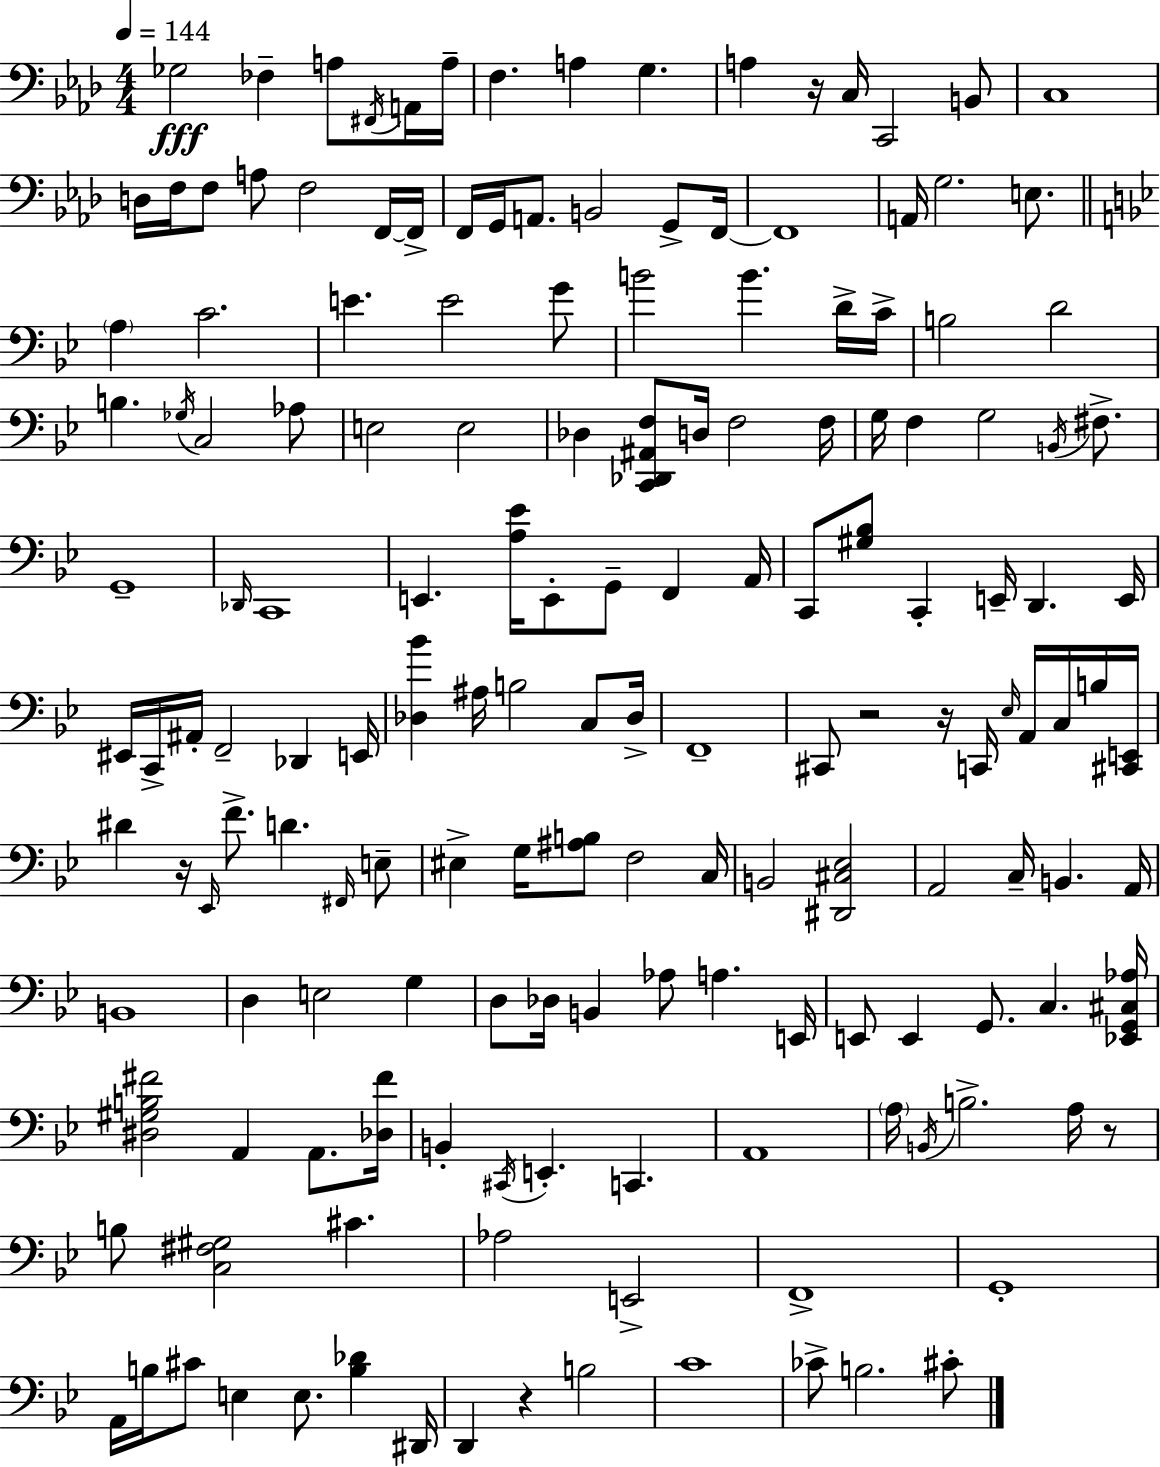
X:1
T:
M:4/4
L:1/8
Q:1/4=144
K:Fm clef=bass
!fff!_G,4 !tenuto!_F,2 =A, {/^F,,/2} =A,,/2 !tenuto!=A,/2 | F,3 =A,2 G,3 | =A,2 z/2 C,/2 C,,4 =B,, | C,8 |
=D,/2 F,/2 F, =A, F,4 F,,/2- !accent!F,,/2 | F,,/2 G,,/2 =A,,3/2 =B,,4 !accent!G,, F,,/2- | F,,8 | =A,,/2 G,6 =E,3/2 ||
K:Bb clef=bass
A,2 C6 | =E3 =E4 G | =B4 =B3 !accent!D/2 !accent!C/2 | =B,4 D4 |
=B,3 {/_G,/2} C,4 _A, | =E,4 =E,4 | _D,2 [C,,_D,,^A,,F,] =D,/2 F,4 F,/2 | G,/2 F,2 G,4 {/=B,,/2} !accent!^F,3/2 |
!tenuto!G,,8 | {_D,,/2} C,,8 | =E,,3 [A,_E]/2 .=E,, !tenuto!G,, F,,2 A,,/2 | C,, [^G,B,] .C,,2 !tenuto!=E,,/2 D,,3 =E,,/2 |
^E,,/2 !accent!C,,/2 .^A,,/2 !tenuto!F,,4 _D,,2 =E,,/2 | [_D,B]2 ^A,/2 =B,4 C, !accent!_D,/2 | !tenuto!F,,8 | ^C,, z4 z/2 =C,,/2 {E,/2} A,,/2 =C,/2 =B,/2 [^C,,=E,,]/2 |
^D2 z/2 {E,,/2} !accent!F3/2 =D3 {^F,,/2} !tenuto!=E, | !accent!^E,2 G,/2 [^A,=B,] F,4 C,/2 | =B,,4 [^D,,^C,E,]4 | A,,4 !tenuto!C,/2 =B,,3 A,,/2 |
=B,,8 | D,2 =E,4 G,2 | D, _D,/2 =B,,2 _A, =A,3 =E,,/2 | =E,, =E,,2 G,,3/2 C,3 [_E,,G,,^C,_A,]/2 |
[^D,^G,=B,^F]4 A,,2 A,,3/2 [_D,^F]/2 | .=B,,2 {/^C,,/2} .=E,,3 =C,,3 | A,,8 | A,/2 {/=B,,/2} !accent!=B,6 A,/2 z |
=B, [C,^F,^G,]4 ^C3 | _A,4 !accent!=E,,4 | !accent!F,,8 | .G,,8 |
A,,/2 =B,/2 ^C =E,2 =E,3/2 [=B,_D]2 ^D,,/2 | D,,2 z2 =B,4 | C8 | !accent!_C =B,6 .^C |]